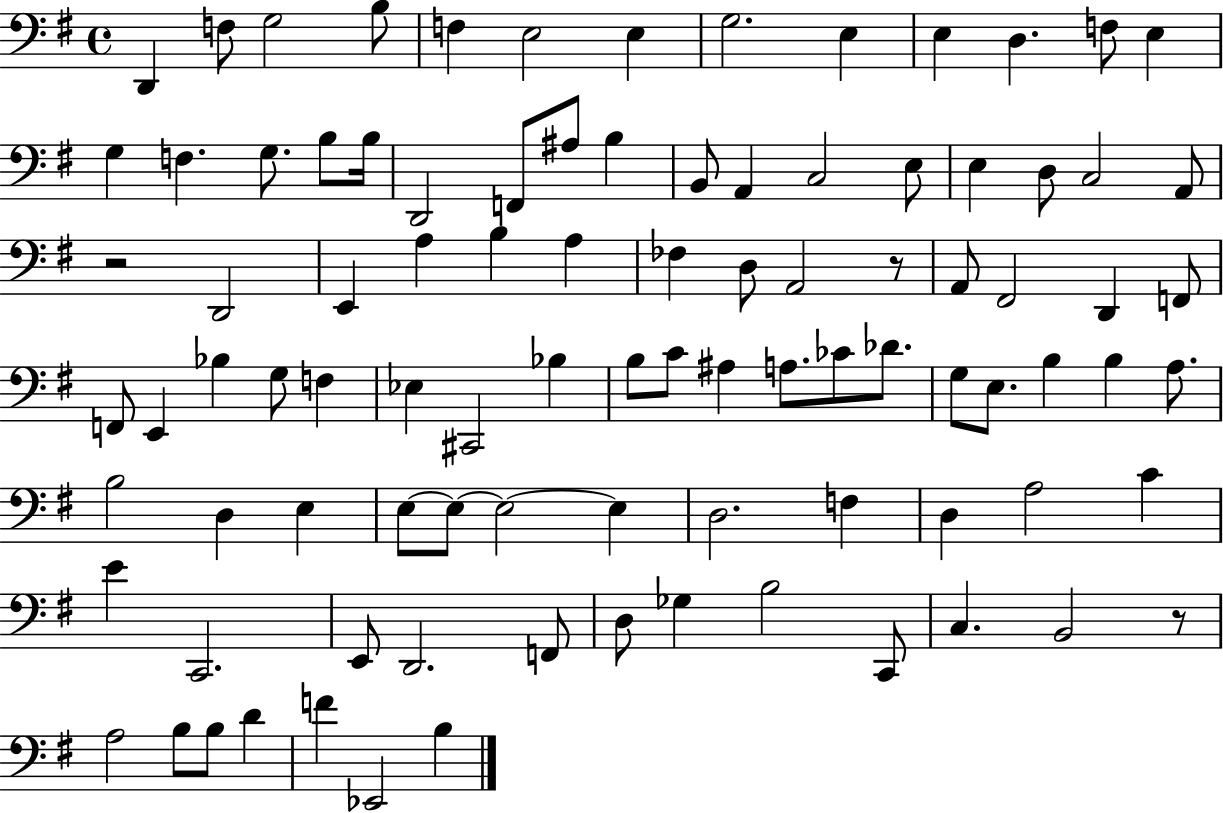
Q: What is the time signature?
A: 4/4